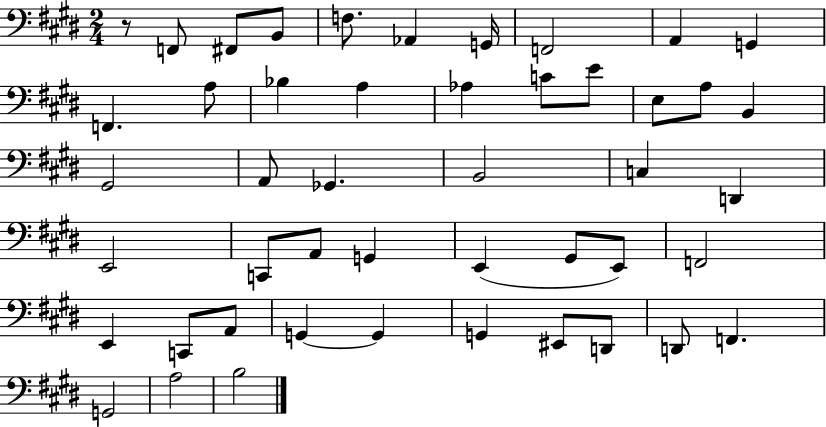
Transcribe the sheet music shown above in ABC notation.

X:1
T:
M:2/4
L:1/8
K:E clef=bass
z =F,, ^F,, B,, | =F,3/2 _A,,2 =G,,/2 | =F,,4 | A,,2 =G,,2 |
=F,,3 A, | _B,2 A,2 | _A,2 =C E | E, A, B,,2 |
G,,4 | A,, _G,,3 | B,,4 | =C,2 =D,,2 |
E,,4 | =C,, A,, =G,,2 | (E,,2 G,, E,,) | =F,,4 |
E,,2 =C,, A,, | =G,,2- =G,,2 | =G,,2 ^E,, =D,, | =D,, =F,,3 |
=G,,4 | A,4 | B,4 |]